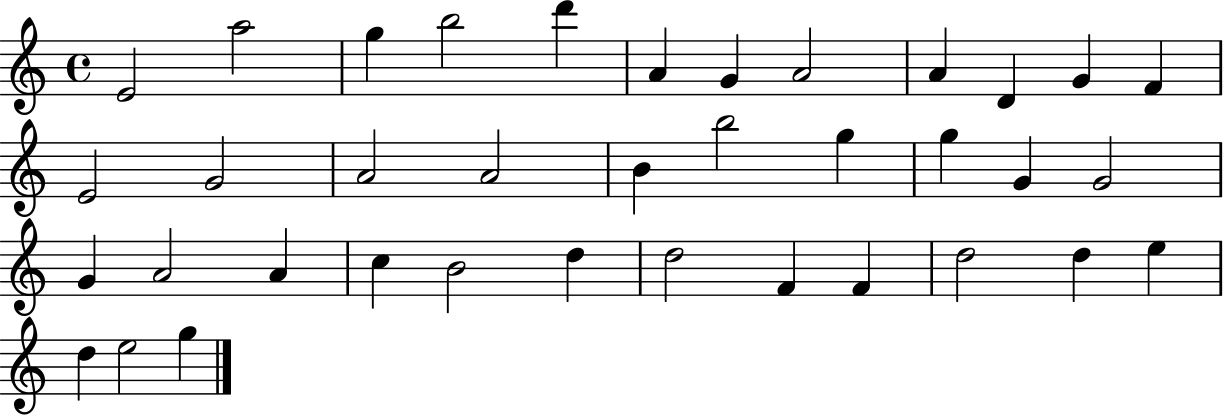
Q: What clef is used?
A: treble